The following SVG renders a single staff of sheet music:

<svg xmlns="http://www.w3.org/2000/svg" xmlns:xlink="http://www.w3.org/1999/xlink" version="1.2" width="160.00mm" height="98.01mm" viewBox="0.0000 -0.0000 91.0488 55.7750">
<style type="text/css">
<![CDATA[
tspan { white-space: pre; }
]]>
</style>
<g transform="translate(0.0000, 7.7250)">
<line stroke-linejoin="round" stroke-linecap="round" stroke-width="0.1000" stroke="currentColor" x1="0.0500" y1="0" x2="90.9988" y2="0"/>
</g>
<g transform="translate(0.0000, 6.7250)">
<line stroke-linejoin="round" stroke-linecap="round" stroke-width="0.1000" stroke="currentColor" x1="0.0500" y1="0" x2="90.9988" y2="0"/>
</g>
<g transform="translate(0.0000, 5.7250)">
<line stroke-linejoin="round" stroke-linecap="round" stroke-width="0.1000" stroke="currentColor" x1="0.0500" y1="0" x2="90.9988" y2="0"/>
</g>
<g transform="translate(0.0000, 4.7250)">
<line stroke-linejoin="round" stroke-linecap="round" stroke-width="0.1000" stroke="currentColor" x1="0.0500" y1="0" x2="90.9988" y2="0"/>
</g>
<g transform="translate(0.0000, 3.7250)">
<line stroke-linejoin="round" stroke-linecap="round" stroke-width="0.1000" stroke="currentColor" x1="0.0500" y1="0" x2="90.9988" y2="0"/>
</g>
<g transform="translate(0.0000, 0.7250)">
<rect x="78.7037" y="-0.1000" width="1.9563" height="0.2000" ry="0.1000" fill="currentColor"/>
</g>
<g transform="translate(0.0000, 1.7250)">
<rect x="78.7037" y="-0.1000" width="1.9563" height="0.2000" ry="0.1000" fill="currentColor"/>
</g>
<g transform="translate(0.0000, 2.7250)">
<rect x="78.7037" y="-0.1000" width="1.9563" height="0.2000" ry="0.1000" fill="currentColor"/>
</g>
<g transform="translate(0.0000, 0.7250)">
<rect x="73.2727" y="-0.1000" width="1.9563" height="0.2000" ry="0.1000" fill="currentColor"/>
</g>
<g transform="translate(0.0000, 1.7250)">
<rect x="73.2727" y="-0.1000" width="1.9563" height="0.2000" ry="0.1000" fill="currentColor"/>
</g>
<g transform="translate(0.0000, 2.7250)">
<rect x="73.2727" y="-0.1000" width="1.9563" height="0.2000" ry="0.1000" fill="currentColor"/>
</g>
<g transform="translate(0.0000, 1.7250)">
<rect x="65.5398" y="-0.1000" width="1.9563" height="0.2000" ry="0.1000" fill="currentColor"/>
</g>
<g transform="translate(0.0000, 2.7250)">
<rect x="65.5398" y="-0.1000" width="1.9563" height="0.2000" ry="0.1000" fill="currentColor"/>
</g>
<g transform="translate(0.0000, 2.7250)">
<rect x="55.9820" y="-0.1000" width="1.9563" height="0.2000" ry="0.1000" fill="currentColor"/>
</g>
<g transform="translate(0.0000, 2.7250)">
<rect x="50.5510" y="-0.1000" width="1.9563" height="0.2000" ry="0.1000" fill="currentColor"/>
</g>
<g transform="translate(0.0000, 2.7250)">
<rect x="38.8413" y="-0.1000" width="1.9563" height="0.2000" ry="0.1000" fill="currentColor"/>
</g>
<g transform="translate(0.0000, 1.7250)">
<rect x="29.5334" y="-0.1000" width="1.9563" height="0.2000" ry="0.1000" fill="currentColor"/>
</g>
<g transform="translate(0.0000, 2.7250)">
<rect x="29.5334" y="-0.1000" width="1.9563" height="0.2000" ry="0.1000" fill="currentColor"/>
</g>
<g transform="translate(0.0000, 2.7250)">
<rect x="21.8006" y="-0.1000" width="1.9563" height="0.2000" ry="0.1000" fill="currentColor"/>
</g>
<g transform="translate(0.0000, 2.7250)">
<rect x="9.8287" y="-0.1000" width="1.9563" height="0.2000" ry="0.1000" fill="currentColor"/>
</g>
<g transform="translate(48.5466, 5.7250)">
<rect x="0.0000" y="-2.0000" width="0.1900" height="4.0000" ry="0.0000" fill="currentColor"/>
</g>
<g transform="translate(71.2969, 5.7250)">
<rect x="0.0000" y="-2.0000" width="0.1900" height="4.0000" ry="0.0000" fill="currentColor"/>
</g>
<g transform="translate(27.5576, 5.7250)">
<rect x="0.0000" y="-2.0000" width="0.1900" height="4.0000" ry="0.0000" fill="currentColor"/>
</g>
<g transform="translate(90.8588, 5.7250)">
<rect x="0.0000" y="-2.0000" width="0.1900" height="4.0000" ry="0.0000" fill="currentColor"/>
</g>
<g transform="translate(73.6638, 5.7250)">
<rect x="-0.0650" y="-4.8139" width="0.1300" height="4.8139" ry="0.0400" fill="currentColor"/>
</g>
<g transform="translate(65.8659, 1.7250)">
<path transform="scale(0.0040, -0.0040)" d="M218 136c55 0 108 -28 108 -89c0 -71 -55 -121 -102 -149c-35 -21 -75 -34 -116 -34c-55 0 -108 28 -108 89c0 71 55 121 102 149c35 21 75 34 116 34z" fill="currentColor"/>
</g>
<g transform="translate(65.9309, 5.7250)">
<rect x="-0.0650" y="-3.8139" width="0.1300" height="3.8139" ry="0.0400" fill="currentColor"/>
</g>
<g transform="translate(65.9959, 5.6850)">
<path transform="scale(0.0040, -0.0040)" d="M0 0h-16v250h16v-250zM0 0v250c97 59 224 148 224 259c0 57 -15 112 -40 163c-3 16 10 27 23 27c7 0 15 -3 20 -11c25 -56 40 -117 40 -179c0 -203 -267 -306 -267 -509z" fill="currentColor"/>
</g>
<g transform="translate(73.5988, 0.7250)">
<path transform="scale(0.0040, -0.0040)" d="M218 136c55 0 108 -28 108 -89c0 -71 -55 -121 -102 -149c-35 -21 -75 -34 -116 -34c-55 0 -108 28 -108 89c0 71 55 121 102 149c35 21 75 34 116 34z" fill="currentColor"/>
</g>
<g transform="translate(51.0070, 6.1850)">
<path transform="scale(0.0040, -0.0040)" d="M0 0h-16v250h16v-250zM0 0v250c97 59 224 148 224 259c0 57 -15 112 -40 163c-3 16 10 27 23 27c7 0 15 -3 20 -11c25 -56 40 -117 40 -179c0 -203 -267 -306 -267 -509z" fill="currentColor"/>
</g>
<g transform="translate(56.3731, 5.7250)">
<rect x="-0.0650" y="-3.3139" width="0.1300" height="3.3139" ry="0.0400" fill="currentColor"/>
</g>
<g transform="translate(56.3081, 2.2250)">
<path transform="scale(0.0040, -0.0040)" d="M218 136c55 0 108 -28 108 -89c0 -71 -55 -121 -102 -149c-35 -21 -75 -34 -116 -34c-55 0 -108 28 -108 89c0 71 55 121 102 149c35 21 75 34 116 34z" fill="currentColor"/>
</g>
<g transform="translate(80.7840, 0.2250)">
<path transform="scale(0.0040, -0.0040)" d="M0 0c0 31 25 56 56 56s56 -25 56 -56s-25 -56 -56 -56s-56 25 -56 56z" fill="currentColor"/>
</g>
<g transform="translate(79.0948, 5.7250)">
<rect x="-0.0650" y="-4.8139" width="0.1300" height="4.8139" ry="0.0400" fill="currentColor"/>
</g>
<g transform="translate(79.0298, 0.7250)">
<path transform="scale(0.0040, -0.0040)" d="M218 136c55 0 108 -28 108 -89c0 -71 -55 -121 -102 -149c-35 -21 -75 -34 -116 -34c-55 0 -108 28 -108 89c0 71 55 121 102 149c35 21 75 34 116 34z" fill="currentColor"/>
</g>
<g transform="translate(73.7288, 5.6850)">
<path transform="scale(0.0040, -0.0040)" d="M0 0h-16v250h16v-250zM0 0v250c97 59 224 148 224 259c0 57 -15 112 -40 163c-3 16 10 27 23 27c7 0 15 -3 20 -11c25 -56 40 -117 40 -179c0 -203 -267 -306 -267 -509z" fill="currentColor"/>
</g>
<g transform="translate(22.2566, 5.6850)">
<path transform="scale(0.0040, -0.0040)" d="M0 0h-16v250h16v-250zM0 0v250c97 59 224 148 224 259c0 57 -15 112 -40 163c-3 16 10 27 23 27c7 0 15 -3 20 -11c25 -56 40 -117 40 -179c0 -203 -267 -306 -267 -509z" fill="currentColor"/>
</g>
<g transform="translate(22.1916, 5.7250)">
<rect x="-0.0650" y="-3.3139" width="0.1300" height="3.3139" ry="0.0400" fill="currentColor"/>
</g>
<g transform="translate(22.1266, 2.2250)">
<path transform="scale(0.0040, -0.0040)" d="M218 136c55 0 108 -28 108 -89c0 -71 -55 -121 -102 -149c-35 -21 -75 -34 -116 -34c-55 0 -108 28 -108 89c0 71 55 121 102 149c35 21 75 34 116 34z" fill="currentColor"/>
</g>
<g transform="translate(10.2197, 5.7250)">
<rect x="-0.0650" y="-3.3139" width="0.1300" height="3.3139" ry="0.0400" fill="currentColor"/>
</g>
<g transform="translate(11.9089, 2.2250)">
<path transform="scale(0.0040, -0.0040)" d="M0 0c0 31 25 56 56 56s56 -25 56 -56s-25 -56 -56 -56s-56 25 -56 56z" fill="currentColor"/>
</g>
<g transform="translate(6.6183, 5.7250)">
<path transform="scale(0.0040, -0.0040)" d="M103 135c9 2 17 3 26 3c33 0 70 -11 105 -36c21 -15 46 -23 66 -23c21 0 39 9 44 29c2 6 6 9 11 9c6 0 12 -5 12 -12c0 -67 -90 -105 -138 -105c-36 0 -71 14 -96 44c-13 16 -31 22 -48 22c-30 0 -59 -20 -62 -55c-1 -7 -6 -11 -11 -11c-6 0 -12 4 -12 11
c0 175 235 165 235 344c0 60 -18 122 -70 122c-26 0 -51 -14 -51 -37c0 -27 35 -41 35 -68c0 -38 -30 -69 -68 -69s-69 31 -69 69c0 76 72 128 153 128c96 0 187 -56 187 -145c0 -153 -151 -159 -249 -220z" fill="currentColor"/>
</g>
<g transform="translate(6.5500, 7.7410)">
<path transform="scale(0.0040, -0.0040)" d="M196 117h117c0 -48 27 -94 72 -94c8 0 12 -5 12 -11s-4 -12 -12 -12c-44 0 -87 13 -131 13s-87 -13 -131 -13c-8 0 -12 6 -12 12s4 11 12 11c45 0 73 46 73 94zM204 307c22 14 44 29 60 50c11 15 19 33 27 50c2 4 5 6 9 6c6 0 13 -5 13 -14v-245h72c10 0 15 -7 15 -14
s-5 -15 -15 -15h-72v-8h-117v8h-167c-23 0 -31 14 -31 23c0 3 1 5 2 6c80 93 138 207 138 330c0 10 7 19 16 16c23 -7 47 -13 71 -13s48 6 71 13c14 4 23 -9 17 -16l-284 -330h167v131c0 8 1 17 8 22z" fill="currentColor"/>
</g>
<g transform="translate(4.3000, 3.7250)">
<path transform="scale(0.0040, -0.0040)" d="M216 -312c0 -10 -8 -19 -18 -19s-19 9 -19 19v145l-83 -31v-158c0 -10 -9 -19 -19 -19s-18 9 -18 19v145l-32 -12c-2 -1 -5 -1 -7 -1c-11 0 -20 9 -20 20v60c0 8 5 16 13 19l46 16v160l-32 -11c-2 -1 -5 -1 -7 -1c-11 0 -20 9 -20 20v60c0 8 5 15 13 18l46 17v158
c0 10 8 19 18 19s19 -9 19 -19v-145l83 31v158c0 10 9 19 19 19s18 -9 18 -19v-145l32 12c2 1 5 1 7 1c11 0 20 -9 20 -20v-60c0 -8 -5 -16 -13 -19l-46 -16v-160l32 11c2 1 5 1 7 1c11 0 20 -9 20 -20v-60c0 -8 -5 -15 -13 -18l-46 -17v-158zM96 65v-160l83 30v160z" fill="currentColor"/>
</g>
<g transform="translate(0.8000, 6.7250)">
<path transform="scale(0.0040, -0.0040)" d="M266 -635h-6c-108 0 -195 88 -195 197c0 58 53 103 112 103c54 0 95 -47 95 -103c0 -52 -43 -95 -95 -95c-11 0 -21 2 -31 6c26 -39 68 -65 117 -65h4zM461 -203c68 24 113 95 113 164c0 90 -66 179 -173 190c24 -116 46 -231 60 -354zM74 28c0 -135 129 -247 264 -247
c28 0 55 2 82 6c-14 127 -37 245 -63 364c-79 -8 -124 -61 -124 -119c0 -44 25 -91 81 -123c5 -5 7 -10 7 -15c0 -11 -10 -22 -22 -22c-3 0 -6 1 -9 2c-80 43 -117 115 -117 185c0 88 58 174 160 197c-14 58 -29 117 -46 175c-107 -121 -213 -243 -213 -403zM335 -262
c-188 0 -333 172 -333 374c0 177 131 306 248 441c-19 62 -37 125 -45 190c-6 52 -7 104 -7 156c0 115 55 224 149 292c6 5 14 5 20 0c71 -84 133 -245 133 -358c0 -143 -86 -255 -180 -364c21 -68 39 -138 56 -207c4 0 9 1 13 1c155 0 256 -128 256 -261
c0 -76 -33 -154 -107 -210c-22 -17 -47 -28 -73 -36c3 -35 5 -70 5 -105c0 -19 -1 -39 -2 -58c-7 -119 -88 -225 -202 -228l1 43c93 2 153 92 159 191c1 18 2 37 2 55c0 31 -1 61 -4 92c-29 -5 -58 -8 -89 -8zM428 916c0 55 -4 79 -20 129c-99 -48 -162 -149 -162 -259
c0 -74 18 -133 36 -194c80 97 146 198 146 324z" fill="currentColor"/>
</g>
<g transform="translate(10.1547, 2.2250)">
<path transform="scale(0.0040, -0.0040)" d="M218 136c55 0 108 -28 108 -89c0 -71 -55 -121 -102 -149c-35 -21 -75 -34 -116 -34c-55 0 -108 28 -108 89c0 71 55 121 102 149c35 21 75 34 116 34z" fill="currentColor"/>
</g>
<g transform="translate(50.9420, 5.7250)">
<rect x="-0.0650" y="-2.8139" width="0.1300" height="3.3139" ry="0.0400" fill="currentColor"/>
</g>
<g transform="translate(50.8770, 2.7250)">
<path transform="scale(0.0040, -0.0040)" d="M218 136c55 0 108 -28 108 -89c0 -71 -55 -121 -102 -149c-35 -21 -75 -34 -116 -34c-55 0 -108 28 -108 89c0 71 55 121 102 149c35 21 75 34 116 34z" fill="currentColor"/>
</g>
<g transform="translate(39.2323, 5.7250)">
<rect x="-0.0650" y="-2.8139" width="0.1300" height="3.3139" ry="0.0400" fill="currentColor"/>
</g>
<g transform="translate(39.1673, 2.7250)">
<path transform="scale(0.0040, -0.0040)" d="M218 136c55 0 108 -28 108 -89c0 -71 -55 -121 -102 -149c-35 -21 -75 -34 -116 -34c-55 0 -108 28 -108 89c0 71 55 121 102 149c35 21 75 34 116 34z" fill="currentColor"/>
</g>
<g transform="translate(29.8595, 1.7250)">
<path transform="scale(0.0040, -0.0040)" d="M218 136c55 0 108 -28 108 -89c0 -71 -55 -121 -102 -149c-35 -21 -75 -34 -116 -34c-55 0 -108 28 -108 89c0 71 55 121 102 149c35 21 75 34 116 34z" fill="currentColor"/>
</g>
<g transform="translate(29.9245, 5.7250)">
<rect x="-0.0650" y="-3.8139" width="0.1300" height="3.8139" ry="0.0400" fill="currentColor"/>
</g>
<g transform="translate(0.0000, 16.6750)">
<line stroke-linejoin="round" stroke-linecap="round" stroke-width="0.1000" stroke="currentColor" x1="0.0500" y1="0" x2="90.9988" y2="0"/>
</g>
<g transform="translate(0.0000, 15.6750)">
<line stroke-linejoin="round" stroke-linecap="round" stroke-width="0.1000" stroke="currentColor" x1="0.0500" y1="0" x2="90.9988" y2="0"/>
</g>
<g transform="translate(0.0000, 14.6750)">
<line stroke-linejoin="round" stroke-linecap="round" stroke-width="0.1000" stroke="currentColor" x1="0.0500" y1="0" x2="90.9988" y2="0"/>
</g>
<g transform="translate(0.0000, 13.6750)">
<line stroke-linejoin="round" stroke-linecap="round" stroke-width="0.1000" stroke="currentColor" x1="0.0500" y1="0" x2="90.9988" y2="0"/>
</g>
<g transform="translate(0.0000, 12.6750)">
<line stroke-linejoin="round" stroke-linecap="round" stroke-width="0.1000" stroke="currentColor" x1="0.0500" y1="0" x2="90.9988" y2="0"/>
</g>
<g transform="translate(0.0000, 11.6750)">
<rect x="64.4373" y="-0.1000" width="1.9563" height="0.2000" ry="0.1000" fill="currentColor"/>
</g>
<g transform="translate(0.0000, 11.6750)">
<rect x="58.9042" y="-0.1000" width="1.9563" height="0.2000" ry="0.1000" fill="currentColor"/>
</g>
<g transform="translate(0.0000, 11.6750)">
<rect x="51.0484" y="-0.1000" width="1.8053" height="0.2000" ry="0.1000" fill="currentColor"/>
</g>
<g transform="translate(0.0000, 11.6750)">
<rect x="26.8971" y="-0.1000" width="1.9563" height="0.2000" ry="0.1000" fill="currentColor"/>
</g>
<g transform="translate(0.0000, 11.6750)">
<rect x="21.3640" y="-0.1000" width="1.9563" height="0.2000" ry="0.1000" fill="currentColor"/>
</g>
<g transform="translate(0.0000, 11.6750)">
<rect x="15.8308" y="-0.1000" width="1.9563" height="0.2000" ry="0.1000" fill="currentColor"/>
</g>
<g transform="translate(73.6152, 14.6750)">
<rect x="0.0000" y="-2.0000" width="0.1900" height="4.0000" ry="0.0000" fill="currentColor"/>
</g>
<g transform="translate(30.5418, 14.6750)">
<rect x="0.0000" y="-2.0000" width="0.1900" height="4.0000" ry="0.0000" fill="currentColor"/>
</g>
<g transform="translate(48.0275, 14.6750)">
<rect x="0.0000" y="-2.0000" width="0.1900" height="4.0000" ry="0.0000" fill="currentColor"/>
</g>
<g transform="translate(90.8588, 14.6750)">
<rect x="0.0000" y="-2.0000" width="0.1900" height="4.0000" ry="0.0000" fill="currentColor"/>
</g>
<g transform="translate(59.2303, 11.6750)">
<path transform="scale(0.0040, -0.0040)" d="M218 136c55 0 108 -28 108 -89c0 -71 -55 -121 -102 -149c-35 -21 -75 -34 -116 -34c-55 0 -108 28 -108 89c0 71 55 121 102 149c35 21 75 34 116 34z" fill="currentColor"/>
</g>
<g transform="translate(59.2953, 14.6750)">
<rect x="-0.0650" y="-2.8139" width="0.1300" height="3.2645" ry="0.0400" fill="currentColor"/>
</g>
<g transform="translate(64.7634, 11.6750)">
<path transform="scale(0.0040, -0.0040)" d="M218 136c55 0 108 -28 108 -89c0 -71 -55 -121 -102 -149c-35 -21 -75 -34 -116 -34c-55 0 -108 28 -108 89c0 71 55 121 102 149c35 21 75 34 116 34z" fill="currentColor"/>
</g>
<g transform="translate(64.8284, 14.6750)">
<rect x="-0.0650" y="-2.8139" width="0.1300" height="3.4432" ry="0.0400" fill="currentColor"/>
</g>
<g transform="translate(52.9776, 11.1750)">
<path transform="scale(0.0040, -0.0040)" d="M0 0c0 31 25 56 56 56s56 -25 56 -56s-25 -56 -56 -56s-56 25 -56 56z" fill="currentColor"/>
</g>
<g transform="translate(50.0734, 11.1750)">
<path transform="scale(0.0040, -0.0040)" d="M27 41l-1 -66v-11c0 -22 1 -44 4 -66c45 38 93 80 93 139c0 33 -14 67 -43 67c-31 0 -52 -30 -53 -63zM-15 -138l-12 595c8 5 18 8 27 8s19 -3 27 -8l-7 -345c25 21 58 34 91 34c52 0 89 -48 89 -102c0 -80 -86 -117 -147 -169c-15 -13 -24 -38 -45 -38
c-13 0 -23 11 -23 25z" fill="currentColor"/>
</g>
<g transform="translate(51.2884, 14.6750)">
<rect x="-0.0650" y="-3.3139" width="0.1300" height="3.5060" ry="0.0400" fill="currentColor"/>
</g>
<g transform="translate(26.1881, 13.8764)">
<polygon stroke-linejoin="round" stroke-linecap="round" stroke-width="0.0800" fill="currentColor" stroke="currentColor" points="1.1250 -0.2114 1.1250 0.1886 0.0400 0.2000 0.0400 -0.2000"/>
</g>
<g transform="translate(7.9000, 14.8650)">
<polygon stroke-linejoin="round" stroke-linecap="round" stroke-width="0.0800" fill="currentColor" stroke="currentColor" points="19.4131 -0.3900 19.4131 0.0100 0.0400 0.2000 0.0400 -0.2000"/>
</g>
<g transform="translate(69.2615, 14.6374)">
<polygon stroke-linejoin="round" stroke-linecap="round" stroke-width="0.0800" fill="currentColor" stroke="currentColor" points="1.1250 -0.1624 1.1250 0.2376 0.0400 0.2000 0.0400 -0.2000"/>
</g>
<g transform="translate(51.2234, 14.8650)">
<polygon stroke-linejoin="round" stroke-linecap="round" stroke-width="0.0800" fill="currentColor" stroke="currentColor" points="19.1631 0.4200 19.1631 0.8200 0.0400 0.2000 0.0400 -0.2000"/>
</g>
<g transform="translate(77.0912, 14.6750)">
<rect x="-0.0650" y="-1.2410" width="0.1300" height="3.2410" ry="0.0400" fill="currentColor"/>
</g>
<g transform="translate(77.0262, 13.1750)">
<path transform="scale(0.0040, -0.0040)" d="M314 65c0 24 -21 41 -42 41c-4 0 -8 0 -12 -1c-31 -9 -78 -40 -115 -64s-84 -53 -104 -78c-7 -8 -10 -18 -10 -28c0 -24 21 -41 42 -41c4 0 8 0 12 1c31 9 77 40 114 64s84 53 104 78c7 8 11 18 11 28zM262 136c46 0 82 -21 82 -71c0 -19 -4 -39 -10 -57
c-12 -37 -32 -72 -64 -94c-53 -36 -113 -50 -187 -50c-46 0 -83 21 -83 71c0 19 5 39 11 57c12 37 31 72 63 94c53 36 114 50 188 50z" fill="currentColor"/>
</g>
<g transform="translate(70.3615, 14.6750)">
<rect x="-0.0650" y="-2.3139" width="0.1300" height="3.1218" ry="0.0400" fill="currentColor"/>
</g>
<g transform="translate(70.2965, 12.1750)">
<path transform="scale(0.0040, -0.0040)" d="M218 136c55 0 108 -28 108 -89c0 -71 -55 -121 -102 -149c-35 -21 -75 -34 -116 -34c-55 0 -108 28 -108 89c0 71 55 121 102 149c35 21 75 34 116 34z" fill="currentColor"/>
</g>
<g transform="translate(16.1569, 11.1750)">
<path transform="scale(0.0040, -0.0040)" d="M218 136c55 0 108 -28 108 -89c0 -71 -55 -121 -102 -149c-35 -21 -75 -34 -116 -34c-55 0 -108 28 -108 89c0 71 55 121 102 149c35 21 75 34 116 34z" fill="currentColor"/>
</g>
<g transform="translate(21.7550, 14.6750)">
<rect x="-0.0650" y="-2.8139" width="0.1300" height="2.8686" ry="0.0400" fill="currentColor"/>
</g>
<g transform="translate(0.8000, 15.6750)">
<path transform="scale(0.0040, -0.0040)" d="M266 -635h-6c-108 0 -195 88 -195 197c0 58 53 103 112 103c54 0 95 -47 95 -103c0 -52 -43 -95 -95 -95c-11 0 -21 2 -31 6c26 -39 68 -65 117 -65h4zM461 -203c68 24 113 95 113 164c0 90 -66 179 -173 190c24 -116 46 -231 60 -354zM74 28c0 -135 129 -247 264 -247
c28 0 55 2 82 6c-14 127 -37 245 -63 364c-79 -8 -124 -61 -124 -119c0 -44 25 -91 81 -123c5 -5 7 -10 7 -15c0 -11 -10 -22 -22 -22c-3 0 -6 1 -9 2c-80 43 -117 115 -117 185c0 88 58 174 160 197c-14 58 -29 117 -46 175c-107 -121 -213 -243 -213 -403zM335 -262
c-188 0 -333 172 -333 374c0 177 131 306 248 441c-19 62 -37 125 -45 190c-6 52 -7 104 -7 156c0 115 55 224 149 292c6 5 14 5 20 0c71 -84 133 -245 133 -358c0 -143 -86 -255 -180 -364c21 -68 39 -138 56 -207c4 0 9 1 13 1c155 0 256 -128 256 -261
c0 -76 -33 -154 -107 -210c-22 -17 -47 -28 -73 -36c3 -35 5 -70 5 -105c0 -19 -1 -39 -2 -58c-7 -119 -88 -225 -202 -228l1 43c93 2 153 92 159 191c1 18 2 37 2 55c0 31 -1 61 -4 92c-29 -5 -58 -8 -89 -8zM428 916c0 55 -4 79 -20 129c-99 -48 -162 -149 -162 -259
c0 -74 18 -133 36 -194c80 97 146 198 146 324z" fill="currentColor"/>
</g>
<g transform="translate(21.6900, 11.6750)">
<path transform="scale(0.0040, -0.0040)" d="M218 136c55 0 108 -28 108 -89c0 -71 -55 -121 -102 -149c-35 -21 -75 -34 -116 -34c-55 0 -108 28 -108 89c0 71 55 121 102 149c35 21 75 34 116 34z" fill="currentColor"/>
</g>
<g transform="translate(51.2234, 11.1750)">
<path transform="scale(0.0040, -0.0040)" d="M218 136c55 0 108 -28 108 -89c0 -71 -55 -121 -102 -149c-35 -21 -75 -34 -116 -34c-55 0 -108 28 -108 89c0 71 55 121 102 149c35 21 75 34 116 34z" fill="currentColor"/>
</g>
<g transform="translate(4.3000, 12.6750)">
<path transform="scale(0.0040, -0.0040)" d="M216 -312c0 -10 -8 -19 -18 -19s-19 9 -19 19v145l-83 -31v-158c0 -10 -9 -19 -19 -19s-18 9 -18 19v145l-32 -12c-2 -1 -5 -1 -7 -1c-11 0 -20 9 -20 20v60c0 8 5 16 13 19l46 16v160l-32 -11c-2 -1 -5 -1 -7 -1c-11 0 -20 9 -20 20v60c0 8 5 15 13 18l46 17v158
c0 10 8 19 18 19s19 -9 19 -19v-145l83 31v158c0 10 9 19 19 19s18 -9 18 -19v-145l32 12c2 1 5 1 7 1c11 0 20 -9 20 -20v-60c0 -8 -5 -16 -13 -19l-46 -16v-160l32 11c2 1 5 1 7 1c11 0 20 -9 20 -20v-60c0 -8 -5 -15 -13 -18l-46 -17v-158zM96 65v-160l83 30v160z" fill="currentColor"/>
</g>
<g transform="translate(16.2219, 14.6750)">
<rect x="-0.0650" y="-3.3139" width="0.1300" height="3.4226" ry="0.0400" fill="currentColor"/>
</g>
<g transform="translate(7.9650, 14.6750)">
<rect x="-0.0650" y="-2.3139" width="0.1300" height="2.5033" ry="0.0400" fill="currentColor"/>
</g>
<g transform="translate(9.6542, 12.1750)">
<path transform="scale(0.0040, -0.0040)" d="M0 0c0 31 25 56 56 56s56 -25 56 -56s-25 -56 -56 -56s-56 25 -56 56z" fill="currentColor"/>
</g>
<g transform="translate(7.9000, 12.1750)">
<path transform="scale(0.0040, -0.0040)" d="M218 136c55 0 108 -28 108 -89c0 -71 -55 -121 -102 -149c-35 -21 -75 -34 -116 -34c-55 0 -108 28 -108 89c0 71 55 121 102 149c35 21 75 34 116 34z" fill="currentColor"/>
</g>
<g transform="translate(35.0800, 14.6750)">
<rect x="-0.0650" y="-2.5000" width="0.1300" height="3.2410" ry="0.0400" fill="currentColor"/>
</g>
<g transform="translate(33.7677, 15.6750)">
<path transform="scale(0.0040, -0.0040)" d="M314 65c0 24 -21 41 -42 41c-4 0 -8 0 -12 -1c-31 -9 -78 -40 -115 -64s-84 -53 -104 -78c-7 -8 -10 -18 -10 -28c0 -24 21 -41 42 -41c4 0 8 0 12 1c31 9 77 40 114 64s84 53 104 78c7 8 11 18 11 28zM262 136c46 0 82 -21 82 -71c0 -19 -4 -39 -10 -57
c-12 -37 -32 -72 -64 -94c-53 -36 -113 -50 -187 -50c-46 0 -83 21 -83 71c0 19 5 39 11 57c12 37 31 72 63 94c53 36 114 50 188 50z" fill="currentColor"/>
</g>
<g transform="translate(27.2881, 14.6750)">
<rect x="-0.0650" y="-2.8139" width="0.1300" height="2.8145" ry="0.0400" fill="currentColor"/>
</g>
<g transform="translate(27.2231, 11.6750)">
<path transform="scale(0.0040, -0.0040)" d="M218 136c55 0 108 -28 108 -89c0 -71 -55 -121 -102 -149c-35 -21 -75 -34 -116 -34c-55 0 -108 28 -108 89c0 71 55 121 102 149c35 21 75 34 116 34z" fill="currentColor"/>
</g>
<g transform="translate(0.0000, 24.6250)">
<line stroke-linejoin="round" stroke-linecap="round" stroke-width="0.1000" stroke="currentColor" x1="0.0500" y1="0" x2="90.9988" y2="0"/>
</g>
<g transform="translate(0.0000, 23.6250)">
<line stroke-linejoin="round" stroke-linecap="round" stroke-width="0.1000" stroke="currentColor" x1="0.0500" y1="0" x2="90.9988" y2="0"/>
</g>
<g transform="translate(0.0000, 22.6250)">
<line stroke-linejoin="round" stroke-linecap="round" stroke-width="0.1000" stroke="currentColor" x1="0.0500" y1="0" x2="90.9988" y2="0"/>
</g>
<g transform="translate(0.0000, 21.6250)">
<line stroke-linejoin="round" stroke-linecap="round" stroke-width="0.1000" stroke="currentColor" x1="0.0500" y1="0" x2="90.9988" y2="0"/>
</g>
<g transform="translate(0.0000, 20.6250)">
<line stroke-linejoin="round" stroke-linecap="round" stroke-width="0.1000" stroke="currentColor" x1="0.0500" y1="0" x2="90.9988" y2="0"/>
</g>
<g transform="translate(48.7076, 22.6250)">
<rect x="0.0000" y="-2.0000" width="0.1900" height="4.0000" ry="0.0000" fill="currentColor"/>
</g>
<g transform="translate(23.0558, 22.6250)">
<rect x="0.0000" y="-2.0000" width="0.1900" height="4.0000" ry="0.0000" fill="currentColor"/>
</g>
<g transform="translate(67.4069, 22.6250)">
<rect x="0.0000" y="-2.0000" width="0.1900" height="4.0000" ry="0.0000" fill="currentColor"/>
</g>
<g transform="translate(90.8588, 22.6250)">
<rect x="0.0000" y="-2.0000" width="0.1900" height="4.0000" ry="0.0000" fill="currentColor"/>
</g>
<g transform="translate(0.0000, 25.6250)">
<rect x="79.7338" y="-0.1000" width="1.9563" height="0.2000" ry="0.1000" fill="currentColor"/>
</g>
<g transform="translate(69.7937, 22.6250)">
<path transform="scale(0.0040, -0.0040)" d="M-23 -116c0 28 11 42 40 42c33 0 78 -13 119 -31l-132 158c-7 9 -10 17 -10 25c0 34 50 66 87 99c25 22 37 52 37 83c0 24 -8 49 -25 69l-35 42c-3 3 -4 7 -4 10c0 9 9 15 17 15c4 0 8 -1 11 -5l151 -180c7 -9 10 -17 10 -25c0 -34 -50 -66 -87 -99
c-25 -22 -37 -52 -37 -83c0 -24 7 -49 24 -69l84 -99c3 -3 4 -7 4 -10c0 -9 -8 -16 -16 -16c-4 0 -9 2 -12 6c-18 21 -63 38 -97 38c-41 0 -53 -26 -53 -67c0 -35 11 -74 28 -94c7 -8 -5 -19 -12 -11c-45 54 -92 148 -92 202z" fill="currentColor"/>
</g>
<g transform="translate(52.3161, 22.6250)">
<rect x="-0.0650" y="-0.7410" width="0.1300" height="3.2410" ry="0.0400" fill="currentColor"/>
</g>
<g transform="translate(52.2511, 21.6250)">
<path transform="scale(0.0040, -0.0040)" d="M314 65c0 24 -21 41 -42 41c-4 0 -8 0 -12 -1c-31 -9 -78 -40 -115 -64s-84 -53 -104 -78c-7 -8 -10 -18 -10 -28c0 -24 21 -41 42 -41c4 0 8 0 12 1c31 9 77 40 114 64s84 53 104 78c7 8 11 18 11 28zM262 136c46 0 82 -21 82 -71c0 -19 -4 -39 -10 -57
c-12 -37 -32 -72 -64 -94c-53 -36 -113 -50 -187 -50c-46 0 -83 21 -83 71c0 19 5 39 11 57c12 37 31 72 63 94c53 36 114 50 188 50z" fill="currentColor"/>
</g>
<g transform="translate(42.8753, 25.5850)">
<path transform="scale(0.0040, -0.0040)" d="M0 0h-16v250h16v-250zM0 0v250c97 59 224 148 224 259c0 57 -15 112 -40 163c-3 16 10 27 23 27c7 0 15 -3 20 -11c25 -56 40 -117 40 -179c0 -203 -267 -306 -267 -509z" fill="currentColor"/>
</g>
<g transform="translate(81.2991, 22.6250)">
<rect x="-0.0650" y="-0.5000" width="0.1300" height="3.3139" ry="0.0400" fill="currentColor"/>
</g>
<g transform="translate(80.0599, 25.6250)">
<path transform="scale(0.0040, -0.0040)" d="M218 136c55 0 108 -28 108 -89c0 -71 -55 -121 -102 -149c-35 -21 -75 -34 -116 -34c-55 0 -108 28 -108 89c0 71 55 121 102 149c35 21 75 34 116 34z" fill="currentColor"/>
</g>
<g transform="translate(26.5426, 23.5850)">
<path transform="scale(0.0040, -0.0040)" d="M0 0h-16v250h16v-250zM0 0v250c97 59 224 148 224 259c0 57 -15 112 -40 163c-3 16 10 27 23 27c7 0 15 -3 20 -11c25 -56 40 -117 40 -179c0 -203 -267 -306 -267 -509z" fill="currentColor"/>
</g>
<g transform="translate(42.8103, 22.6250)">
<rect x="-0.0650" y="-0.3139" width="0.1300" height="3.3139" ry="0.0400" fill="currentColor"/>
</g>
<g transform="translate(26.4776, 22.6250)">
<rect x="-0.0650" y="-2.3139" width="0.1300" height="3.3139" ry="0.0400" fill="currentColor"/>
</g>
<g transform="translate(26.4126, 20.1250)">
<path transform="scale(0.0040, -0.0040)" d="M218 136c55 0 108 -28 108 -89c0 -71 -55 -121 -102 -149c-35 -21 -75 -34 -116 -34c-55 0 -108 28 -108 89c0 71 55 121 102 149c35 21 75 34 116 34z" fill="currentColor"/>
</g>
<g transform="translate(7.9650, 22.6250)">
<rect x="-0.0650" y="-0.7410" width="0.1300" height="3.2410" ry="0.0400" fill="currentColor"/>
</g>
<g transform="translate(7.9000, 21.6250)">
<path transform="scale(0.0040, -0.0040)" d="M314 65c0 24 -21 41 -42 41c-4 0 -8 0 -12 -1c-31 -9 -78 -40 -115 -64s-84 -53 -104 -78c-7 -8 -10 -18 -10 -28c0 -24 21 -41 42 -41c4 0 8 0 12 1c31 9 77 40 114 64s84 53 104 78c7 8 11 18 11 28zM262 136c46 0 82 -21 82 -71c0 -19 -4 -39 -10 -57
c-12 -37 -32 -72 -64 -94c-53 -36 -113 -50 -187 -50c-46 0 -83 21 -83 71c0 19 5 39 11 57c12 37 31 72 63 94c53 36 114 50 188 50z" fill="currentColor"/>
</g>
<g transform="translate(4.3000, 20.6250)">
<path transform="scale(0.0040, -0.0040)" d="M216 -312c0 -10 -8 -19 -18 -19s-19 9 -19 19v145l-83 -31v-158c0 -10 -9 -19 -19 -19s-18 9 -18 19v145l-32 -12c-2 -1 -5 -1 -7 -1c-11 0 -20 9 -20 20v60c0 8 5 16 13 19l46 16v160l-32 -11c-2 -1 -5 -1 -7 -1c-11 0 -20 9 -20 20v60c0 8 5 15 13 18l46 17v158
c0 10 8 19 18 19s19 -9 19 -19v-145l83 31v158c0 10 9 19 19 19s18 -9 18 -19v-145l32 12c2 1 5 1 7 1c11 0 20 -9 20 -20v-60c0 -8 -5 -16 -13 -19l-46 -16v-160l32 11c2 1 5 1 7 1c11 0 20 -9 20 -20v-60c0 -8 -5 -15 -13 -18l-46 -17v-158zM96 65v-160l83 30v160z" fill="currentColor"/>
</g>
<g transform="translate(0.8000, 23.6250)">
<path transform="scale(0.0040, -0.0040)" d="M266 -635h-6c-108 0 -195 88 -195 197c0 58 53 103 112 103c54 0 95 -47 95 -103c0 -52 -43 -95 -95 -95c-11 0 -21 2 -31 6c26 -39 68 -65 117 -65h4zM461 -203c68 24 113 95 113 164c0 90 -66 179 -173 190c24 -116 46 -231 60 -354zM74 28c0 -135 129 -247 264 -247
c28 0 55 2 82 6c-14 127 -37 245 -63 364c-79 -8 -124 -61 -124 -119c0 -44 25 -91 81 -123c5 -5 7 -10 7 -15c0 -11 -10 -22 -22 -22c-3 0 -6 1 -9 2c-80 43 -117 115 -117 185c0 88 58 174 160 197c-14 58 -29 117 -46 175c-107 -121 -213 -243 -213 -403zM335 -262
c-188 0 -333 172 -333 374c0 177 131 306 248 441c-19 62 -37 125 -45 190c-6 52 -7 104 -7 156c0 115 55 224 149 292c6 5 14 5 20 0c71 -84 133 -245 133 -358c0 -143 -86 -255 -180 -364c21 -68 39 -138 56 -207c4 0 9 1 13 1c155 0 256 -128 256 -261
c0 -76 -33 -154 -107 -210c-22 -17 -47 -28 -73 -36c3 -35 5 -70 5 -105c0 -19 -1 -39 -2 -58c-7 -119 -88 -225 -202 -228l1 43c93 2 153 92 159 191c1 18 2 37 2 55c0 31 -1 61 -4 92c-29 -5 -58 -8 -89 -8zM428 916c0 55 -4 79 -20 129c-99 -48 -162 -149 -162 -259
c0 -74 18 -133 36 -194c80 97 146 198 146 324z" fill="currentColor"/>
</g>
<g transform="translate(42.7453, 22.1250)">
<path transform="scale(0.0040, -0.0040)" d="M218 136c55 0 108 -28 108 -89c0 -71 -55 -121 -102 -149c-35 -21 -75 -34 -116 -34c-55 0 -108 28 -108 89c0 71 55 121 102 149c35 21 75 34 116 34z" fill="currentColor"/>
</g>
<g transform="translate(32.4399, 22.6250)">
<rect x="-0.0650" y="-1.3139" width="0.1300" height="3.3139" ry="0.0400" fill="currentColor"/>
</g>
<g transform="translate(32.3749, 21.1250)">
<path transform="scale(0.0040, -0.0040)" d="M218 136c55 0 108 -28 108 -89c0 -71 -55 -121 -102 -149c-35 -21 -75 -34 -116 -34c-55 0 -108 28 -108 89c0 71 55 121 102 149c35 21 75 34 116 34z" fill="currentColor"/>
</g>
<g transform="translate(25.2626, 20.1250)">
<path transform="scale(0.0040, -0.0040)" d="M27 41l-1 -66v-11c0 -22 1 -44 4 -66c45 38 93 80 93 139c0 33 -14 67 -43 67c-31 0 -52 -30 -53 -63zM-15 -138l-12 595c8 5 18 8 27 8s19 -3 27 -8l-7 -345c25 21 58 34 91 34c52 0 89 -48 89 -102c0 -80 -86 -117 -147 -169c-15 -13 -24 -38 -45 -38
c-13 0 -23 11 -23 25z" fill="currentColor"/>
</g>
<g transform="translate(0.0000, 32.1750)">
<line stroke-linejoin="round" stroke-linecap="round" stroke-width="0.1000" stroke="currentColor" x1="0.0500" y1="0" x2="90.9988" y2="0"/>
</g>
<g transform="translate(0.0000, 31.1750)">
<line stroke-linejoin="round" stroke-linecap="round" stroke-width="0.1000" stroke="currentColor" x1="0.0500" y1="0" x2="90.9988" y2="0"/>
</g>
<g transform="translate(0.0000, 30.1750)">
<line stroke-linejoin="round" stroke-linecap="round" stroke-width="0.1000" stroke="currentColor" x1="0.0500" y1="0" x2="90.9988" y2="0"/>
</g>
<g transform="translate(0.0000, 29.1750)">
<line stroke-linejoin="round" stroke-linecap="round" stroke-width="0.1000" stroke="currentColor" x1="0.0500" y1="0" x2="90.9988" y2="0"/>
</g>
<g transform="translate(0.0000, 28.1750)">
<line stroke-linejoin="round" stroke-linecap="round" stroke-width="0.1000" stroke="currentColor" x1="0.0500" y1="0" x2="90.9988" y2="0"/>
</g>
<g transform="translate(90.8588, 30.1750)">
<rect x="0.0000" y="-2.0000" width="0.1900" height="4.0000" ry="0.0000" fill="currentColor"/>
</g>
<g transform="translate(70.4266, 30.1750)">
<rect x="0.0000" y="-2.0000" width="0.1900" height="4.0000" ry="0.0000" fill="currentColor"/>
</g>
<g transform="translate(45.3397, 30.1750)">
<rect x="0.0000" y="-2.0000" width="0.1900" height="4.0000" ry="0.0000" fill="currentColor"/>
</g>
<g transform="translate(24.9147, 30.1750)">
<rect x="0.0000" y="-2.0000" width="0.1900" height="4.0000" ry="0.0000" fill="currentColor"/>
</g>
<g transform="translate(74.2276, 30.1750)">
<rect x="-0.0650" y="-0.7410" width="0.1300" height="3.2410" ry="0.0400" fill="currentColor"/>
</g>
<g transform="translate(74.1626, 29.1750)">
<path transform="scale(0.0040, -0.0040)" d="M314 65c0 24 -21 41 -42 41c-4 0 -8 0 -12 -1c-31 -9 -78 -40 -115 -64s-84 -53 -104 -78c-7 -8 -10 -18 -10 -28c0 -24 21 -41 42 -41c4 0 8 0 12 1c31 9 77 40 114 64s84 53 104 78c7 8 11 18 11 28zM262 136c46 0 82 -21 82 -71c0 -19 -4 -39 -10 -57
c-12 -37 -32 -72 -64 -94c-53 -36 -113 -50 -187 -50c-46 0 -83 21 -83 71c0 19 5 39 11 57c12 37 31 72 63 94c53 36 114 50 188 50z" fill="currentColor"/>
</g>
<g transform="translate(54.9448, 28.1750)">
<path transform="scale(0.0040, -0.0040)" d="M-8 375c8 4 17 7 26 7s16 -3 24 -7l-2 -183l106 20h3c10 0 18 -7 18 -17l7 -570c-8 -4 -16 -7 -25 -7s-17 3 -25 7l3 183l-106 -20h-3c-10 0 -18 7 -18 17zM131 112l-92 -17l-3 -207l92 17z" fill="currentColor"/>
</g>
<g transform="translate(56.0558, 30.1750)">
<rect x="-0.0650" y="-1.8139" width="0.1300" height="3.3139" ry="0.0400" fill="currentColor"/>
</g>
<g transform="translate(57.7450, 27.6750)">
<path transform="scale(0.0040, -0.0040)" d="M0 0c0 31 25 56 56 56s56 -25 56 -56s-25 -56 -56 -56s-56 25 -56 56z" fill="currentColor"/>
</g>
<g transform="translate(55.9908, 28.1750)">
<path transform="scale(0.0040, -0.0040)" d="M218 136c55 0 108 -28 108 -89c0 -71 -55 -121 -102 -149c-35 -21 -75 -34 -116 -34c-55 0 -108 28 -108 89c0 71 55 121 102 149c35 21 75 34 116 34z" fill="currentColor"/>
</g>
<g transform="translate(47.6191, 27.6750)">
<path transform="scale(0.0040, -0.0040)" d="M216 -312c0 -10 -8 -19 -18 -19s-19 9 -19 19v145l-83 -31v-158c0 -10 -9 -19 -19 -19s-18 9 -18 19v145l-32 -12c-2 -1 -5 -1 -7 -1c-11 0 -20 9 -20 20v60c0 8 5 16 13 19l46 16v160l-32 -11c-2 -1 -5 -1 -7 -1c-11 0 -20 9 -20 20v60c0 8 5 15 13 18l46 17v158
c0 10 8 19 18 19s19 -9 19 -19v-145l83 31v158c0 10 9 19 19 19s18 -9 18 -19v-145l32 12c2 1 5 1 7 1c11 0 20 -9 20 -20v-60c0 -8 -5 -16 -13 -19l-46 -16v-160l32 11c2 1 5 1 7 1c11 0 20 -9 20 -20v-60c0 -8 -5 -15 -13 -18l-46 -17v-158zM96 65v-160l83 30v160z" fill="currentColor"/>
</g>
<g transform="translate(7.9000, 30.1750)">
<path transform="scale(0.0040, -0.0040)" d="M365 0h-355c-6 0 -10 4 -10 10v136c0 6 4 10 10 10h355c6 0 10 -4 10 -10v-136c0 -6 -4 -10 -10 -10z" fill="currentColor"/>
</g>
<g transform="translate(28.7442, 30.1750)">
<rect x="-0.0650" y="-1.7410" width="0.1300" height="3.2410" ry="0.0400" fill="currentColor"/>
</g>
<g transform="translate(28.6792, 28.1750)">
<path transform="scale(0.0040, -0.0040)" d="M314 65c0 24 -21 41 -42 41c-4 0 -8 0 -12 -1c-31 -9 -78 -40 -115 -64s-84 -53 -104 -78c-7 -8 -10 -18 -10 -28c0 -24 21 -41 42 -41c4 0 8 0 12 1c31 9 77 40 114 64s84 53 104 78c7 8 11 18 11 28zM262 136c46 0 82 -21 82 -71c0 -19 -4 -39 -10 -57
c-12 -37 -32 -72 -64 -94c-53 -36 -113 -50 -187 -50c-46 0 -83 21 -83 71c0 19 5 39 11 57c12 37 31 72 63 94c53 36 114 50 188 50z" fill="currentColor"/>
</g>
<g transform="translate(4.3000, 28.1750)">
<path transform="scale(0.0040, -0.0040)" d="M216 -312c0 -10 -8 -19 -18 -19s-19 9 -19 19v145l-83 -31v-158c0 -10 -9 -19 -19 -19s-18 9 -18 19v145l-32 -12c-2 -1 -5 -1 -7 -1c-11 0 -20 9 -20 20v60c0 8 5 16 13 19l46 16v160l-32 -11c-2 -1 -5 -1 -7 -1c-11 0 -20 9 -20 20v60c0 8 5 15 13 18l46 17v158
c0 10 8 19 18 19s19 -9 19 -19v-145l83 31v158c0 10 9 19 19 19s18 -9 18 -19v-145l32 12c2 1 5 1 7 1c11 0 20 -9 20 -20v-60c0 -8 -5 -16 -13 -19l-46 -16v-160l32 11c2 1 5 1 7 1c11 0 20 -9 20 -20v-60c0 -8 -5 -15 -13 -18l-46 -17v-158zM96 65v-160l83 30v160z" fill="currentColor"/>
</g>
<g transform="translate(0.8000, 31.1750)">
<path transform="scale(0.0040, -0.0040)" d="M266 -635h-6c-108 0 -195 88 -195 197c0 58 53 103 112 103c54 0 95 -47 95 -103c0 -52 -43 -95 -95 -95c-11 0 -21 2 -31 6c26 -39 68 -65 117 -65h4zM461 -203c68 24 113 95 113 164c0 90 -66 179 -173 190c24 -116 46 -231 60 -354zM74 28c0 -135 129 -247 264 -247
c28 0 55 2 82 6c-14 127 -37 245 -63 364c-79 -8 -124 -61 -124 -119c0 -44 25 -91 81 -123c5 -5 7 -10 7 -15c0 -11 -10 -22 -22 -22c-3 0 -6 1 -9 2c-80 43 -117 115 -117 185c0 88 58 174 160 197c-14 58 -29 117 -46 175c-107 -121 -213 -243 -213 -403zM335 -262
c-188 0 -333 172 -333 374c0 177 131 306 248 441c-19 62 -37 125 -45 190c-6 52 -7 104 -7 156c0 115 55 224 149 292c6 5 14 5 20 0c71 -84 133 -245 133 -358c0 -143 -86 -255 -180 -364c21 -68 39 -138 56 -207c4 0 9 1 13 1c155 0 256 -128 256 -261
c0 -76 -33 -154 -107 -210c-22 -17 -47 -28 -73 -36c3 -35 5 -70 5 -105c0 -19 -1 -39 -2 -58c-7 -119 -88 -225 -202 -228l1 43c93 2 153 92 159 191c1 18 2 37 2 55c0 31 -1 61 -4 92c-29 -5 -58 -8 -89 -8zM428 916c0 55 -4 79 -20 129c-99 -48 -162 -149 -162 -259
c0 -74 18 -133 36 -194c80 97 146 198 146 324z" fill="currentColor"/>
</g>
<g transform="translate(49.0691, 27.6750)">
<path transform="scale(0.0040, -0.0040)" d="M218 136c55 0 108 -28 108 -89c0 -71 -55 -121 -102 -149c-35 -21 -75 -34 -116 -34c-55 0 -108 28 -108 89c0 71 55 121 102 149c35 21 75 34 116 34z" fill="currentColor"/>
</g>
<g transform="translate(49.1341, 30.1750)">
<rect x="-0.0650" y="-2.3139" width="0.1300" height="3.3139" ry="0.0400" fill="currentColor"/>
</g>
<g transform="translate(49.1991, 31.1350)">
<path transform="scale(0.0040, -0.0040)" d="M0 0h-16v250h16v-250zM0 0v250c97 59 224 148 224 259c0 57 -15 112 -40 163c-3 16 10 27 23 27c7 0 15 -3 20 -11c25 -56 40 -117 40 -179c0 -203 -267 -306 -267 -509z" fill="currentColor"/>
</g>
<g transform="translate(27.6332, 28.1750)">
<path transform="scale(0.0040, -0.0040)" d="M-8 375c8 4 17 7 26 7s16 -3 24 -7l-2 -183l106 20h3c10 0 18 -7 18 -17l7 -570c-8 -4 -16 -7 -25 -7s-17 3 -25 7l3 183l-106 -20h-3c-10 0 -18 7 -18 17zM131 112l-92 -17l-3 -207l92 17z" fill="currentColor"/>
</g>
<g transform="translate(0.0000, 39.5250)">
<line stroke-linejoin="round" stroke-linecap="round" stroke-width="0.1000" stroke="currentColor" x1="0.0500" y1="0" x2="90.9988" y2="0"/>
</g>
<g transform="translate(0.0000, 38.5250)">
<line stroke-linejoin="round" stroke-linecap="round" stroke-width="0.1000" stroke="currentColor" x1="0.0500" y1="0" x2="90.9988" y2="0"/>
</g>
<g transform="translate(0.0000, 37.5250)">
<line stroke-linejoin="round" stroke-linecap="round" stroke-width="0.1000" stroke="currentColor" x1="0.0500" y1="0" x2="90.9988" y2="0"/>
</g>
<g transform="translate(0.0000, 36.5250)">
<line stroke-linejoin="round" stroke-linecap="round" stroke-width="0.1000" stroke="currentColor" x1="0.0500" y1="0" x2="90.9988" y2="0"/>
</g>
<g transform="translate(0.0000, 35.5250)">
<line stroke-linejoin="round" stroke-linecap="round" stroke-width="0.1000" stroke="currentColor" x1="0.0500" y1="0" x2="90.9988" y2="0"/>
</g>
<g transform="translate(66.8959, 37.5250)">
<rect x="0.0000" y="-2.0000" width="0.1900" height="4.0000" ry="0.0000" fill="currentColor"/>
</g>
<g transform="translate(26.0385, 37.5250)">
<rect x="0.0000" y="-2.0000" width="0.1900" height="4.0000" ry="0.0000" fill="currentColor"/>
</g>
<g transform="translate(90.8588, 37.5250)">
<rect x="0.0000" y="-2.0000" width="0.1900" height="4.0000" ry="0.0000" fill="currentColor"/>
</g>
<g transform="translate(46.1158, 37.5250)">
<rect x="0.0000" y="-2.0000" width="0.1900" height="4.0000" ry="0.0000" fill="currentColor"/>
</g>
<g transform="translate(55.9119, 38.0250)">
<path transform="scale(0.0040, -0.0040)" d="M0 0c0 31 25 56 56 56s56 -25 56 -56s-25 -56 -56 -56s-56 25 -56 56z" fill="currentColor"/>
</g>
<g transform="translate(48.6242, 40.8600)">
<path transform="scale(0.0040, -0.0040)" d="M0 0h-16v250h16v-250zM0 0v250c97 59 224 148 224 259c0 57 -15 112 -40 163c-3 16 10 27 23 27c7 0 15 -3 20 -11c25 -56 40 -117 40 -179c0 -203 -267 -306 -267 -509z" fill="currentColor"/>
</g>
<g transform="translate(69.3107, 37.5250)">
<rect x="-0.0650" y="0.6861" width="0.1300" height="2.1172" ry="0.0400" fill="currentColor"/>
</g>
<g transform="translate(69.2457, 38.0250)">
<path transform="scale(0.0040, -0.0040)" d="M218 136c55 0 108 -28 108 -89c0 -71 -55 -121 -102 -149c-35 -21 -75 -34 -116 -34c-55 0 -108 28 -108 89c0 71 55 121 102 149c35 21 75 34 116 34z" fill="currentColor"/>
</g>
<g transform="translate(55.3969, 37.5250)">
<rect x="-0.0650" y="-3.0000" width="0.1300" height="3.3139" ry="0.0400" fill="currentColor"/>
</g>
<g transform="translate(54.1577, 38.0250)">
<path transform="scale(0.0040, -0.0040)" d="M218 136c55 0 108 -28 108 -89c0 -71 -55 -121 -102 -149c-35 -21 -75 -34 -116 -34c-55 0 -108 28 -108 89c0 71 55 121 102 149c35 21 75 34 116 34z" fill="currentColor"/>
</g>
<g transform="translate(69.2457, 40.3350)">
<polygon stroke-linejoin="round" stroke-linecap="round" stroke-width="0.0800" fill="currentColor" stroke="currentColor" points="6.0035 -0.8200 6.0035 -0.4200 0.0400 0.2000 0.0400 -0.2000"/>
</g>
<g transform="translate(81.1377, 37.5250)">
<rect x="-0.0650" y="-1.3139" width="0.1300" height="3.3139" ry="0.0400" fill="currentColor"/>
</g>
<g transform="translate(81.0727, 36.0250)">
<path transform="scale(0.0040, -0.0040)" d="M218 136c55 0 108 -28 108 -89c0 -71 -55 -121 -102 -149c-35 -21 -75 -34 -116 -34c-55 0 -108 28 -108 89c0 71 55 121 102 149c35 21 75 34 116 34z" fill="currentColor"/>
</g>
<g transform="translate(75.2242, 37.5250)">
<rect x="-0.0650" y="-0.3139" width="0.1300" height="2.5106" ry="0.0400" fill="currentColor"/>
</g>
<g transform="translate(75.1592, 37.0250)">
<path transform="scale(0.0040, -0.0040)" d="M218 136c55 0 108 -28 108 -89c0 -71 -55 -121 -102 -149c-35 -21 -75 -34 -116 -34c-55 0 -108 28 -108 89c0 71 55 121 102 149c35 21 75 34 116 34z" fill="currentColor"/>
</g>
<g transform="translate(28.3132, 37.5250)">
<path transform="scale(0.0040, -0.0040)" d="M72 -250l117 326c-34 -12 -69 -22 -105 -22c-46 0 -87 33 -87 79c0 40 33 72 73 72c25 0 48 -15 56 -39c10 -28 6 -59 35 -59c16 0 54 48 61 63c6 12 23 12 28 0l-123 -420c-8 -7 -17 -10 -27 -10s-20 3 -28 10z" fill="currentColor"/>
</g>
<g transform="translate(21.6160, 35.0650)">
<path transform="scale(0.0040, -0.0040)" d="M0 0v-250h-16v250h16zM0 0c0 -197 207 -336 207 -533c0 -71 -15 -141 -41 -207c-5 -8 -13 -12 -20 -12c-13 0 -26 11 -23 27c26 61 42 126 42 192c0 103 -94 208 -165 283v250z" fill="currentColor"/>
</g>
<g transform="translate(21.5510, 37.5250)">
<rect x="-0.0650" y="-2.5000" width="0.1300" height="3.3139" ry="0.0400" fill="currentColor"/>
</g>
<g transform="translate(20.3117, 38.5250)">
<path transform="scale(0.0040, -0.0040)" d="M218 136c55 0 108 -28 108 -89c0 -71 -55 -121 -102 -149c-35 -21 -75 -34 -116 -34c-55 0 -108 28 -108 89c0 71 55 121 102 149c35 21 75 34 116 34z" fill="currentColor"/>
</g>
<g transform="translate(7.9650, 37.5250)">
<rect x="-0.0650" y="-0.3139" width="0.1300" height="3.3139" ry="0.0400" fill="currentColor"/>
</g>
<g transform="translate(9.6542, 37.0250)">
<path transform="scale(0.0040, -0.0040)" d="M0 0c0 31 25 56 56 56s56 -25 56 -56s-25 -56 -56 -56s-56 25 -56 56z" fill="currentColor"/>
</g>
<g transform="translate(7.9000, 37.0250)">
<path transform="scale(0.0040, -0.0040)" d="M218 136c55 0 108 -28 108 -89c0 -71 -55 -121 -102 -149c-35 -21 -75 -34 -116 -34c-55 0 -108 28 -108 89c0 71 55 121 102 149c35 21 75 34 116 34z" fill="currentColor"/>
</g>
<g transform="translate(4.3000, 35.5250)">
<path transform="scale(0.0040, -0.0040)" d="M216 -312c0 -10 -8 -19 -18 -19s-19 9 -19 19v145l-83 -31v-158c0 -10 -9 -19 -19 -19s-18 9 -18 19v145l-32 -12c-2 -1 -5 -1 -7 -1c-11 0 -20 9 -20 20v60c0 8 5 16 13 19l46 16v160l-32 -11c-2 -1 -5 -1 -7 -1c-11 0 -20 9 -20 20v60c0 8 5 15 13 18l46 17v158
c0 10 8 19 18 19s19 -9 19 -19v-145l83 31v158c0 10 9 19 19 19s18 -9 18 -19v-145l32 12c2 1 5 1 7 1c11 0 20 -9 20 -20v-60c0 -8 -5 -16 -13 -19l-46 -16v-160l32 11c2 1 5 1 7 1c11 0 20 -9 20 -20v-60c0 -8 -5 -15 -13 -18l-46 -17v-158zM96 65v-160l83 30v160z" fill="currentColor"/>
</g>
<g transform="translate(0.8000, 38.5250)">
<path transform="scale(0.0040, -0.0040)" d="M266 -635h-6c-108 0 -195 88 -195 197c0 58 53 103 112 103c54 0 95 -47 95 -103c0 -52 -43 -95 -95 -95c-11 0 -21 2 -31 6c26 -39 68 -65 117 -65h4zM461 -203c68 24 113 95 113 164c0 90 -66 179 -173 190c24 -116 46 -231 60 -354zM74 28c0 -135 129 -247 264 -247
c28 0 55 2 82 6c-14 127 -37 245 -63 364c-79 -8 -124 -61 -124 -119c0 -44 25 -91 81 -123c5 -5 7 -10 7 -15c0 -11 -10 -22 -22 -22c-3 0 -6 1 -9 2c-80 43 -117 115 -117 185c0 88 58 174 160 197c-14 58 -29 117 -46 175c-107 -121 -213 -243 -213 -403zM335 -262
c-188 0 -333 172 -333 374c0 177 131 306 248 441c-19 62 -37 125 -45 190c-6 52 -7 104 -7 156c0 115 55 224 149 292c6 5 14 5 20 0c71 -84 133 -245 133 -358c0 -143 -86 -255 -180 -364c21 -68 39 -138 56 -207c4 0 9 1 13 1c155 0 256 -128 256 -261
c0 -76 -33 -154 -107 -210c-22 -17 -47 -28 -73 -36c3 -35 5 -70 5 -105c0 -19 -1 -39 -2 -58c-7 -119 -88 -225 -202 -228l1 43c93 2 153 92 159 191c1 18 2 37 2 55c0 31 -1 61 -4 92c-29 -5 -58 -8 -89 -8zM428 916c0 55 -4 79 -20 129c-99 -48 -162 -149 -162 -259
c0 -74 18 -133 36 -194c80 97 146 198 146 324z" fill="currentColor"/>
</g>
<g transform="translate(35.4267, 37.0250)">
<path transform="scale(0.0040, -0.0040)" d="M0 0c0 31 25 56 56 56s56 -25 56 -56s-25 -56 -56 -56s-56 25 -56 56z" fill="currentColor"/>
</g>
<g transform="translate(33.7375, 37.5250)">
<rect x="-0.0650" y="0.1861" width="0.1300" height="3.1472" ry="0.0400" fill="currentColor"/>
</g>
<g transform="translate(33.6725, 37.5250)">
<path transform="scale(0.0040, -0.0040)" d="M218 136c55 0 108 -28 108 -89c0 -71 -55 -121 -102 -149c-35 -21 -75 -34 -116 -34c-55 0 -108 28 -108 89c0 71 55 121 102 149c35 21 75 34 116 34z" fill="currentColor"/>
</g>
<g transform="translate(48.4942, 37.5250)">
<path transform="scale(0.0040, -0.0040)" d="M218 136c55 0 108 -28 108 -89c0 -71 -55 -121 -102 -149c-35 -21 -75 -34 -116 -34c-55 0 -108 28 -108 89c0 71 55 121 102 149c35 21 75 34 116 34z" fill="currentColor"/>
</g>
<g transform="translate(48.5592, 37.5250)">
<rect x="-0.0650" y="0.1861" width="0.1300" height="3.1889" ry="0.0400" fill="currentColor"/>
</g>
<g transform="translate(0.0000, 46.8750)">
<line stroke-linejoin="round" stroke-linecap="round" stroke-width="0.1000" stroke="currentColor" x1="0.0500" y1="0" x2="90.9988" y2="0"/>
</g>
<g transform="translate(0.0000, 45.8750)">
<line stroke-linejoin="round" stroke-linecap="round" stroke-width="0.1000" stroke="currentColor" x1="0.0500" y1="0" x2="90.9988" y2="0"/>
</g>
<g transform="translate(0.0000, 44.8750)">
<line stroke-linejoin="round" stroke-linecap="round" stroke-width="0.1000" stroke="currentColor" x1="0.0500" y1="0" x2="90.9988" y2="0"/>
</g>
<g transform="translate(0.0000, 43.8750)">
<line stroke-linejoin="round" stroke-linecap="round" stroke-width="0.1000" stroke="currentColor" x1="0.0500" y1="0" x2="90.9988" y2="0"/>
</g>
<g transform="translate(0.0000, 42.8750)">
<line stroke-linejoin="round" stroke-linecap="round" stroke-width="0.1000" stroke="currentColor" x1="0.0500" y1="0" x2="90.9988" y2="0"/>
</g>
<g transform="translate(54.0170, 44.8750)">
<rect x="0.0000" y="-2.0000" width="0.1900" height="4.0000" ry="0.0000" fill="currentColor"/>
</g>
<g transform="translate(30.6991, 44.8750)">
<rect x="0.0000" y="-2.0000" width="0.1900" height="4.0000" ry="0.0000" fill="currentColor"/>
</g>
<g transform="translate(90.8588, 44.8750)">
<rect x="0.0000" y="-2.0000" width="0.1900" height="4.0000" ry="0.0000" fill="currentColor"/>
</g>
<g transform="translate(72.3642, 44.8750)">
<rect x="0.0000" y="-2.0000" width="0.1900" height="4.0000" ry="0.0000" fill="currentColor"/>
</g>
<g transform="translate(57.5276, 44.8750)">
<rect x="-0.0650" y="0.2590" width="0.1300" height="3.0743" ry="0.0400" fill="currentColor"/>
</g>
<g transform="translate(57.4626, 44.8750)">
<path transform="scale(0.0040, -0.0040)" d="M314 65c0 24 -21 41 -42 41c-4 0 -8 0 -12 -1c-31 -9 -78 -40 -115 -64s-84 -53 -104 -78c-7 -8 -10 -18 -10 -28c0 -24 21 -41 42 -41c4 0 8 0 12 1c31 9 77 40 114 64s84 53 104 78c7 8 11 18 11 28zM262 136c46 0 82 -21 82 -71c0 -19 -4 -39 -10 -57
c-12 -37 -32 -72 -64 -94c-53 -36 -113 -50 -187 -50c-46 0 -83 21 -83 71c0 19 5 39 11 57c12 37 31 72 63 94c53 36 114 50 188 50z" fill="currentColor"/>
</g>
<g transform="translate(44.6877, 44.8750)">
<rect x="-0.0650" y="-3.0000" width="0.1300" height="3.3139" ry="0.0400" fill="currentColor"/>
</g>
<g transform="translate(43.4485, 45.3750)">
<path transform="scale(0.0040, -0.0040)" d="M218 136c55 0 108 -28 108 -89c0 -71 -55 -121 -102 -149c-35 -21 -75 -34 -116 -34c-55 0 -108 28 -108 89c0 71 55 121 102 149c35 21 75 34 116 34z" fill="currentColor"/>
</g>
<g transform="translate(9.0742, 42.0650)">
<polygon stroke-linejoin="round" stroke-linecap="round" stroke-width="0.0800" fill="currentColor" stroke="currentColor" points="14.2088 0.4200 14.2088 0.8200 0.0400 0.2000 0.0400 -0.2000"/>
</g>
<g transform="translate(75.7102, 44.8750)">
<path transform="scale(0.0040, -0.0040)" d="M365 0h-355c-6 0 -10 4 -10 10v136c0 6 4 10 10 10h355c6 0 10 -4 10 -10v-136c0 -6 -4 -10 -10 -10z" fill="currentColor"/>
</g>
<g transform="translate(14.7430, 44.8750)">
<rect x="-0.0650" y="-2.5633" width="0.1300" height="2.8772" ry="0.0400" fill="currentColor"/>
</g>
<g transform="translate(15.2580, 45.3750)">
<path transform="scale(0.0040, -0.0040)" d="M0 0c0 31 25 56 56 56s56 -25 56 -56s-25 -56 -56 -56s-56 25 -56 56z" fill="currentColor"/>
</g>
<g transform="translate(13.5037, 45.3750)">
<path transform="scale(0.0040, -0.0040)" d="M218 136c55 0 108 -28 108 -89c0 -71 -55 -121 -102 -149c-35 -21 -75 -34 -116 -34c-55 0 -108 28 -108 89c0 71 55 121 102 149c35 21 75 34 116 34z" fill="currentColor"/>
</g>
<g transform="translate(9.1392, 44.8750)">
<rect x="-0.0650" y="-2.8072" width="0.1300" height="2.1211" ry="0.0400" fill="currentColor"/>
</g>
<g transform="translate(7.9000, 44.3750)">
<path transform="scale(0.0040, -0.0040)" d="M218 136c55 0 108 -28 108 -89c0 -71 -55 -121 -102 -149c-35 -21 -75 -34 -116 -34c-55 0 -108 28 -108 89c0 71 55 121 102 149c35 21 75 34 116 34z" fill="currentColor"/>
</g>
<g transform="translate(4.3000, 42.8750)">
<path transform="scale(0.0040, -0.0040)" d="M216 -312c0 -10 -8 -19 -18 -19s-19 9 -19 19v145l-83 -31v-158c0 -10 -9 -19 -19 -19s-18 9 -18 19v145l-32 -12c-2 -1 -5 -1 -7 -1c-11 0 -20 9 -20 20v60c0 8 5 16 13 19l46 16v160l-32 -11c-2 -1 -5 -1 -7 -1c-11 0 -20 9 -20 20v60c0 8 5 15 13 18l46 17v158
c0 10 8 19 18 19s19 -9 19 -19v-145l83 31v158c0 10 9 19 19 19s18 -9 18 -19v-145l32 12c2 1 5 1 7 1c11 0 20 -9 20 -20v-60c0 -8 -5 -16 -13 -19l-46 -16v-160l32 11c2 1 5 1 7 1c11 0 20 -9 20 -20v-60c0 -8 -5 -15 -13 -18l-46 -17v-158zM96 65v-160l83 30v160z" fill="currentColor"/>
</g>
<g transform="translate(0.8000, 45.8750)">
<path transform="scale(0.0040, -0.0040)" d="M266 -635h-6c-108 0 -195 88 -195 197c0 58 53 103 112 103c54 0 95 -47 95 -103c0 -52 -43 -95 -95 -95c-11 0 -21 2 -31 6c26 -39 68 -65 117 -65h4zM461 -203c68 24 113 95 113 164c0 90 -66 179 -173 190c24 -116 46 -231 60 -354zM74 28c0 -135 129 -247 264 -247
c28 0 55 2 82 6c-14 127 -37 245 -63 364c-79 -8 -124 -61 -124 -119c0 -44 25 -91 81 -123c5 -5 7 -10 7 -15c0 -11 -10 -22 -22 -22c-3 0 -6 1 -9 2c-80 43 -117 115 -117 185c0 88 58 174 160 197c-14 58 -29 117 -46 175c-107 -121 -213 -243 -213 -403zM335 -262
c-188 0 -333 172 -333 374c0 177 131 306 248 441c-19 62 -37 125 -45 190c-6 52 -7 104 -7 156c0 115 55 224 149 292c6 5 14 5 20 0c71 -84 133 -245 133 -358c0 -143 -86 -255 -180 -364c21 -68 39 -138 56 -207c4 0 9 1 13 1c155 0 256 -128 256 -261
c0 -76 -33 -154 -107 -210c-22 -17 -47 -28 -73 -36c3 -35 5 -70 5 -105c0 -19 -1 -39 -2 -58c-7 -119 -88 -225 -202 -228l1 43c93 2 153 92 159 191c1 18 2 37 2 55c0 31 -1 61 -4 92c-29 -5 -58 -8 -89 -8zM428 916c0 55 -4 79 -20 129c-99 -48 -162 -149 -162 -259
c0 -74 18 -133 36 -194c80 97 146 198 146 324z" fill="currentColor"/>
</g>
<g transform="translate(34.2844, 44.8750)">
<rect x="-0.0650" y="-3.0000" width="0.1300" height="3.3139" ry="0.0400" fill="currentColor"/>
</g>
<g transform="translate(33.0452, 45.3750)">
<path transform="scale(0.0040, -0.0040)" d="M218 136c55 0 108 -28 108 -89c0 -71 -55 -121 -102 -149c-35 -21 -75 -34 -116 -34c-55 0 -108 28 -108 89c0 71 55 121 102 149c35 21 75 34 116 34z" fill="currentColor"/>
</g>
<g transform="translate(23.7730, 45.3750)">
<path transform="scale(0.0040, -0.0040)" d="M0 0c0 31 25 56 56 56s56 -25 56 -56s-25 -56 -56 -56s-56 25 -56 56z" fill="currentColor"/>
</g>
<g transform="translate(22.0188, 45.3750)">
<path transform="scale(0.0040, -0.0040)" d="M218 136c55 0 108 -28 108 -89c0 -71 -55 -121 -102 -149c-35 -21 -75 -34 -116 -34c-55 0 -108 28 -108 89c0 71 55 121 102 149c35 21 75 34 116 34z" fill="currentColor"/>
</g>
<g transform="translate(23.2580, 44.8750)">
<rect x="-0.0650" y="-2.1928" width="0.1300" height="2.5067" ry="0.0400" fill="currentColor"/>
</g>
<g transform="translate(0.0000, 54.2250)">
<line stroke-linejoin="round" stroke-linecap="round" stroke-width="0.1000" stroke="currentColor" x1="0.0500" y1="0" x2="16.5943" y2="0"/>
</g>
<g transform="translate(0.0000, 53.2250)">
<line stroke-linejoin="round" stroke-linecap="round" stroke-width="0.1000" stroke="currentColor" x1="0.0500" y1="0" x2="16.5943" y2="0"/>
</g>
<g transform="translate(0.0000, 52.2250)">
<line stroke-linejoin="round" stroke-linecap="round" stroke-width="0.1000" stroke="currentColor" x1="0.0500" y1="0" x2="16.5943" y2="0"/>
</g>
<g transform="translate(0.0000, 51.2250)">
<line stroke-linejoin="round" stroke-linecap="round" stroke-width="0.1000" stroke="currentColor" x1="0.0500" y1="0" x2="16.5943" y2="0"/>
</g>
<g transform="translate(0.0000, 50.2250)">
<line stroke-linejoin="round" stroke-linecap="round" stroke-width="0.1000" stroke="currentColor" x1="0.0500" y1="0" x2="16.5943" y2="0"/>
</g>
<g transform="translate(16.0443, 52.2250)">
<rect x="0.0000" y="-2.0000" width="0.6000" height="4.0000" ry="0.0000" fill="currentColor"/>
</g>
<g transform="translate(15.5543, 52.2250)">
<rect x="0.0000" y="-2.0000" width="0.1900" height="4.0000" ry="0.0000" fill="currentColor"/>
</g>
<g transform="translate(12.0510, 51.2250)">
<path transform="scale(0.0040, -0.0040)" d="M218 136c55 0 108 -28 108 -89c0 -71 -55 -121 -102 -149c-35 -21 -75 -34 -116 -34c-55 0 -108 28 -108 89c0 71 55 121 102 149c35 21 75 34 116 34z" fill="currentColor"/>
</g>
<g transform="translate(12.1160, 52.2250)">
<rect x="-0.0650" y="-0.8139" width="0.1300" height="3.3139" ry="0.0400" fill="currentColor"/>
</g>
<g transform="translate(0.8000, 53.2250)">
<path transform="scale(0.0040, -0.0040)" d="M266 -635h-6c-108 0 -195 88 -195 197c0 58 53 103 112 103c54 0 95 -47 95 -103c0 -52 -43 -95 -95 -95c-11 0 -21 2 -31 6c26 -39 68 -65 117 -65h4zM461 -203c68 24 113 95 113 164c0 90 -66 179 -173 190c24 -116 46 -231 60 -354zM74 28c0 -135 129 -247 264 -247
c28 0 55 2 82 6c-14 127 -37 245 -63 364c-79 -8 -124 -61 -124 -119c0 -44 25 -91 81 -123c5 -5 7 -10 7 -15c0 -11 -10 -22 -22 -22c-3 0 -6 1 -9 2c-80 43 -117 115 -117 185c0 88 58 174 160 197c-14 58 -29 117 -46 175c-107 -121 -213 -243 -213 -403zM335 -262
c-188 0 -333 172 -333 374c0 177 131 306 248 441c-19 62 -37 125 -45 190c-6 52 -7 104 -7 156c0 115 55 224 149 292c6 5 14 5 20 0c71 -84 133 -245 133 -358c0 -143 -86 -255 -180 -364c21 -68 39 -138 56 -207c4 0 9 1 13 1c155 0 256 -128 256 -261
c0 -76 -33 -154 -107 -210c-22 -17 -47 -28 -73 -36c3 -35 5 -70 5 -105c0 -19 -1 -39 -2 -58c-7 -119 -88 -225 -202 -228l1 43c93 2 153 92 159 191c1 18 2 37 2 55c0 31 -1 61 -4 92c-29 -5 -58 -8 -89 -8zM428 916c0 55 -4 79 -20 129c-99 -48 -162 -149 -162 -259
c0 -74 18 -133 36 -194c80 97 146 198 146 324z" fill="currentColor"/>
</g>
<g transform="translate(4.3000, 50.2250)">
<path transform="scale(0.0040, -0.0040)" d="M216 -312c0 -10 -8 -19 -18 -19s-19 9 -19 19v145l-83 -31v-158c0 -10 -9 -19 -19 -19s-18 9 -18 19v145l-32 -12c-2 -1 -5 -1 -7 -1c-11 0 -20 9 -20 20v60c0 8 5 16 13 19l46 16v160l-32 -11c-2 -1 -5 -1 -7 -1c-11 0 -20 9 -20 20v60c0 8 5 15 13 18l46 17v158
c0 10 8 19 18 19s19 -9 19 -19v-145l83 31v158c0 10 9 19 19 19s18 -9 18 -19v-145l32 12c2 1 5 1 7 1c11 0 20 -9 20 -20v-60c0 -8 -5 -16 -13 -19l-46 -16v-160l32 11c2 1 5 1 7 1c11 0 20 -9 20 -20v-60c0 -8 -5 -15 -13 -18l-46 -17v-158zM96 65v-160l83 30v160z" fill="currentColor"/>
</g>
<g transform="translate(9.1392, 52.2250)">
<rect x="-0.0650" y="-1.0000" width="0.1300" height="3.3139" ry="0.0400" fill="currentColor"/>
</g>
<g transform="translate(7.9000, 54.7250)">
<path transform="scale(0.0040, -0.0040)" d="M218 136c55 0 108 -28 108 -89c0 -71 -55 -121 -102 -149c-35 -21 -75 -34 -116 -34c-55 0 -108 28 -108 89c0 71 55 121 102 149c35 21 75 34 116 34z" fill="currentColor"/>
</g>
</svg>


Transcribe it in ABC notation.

X:1
T:
M:2/4
L:1/8
K:G
b3 b | c'2 a2 | a b2 c' | e' e'3 |
g3/2 b a a/2 | G4 | _b3/2 a a g/2 | e4 |
d4 | _g e2 c | d4 | z2 C2 |
z4 | =f4 | ^g =f3 | d4 |
c3 G | z B3 | B A3 | A c e2 |
c A3/2 A3/2 | A2 A2 | B4 | z4 |
D2 d2 |]